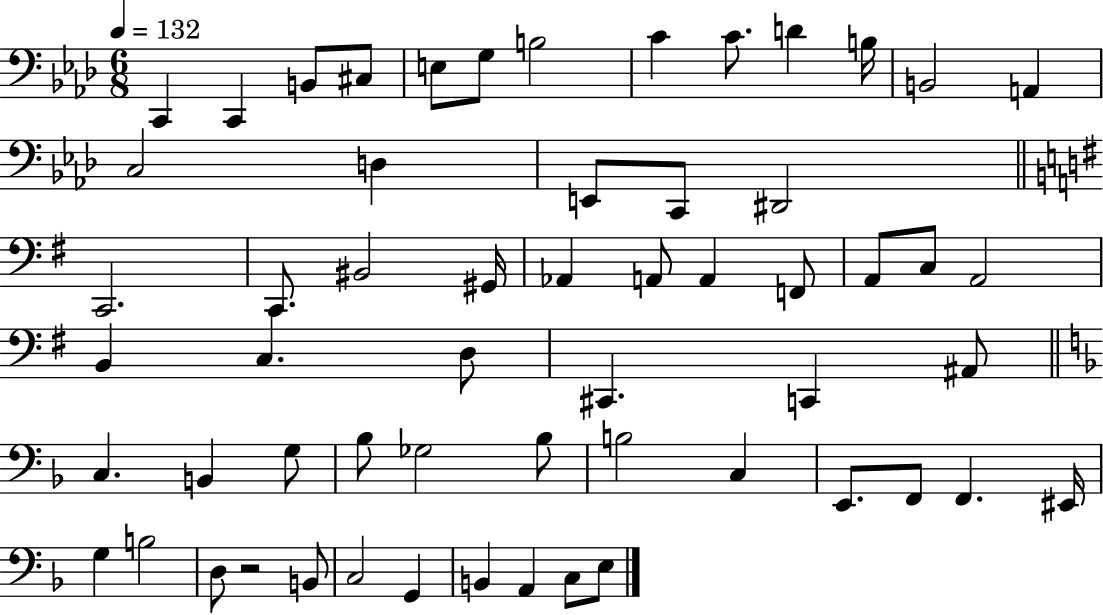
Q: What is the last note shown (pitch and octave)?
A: E3